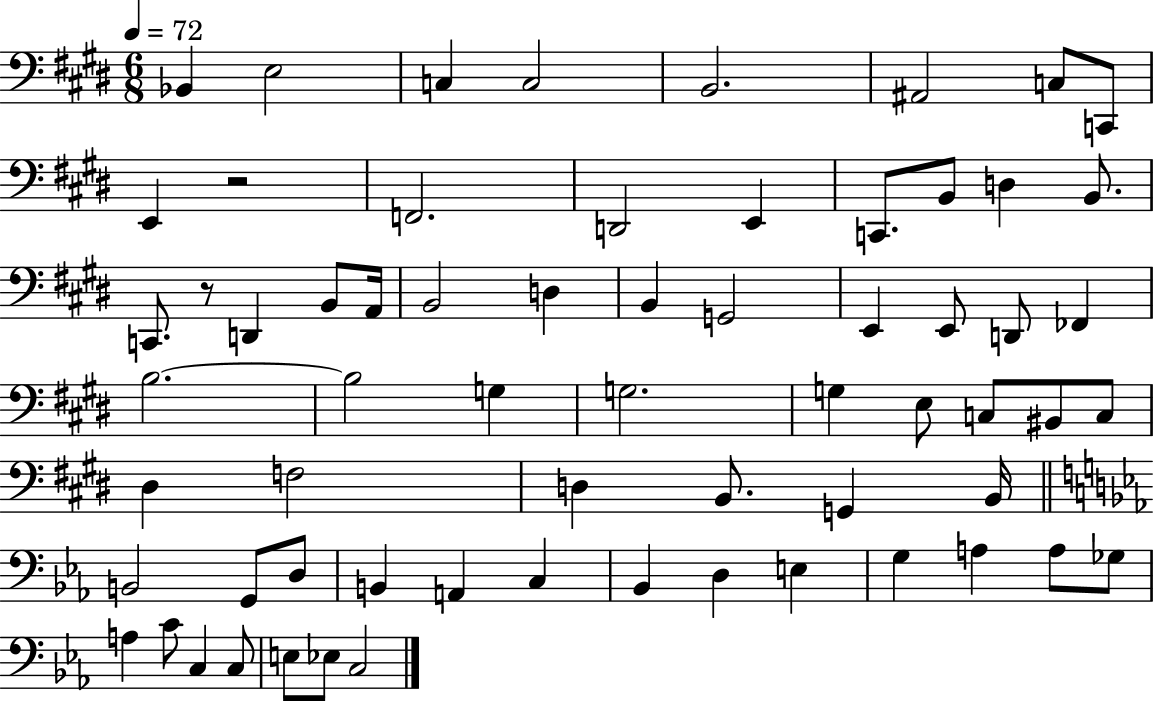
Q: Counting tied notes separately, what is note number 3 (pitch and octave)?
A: C3